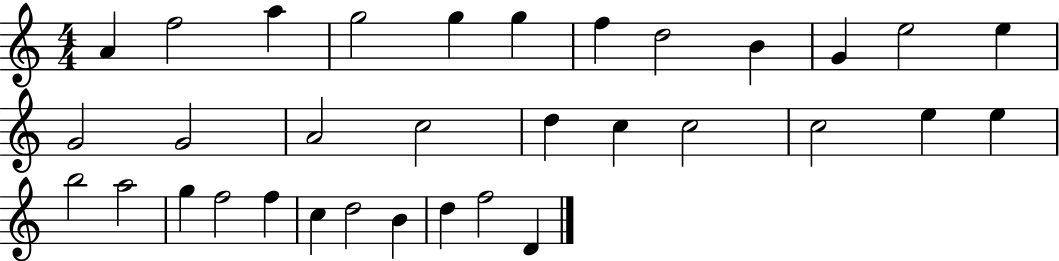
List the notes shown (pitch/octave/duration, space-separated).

A4/q F5/h A5/q G5/h G5/q G5/q F5/q D5/h B4/q G4/q E5/h E5/q G4/h G4/h A4/h C5/h D5/q C5/q C5/h C5/h E5/q E5/q B5/h A5/h G5/q F5/h F5/q C5/q D5/h B4/q D5/q F5/h D4/q